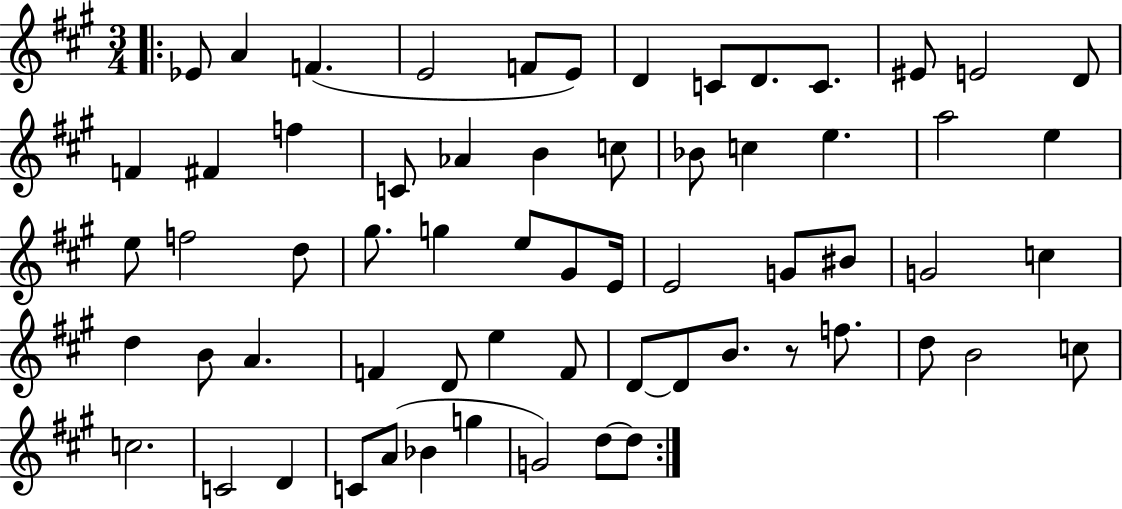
Eb4/e A4/q F4/q. E4/h F4/e E4/e D4/q C4/e D4/e. C4/e. E#4/e E4/h D4/e F4/q F#4/q F5/q C4/e Ab4/q B4/q C5/e Bb4/e C5/q E5/q. A5/h E5/q E5/e F5/h D5/e G#5/e. G5/q E5/e G#4/e E4/s E4/h G4/e B#4/e G4/h C5/q D5/q B4/e A4/q. F4/q D4/e E5/q F4/e D4/e D4/e B4/e. R/e F5/e. D5/e B4/h C5/e C5/h. C4/h D4/q C4/e A4/e Bb4/q G5/q G4/h D5/e D5/e